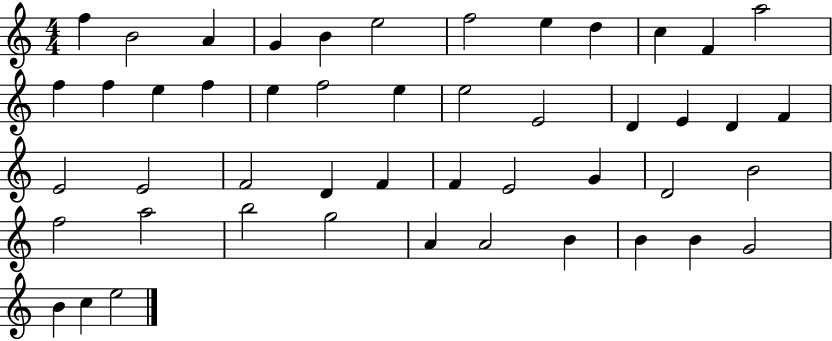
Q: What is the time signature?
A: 4/4